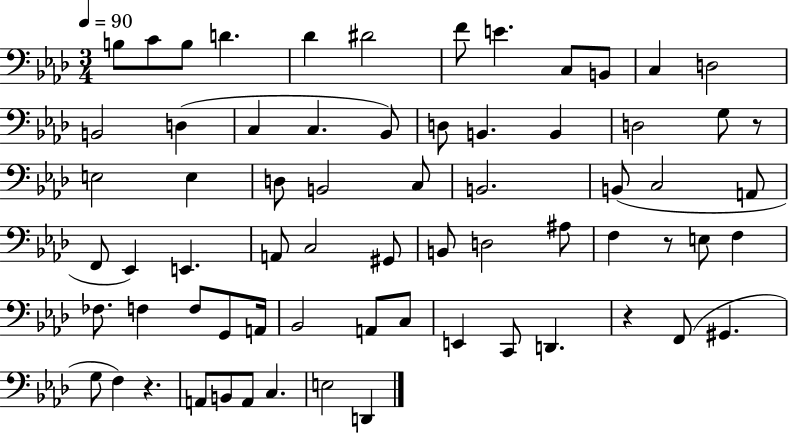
{
  \clef bass
  \numericTimeSignature
  \time 3/4
  \key aes \major
  \tempo 4 = 90
  b8 c'8 b8 d'4. | des'4 dis'2 | f'8 e'4. c8 b,8 | c4 d2 | \break b,2 d4( | c4 c4. bes,8) | d8 b,4. b,4 | d2 g8 r8 | \break e2 e4 | d8 b,2 c8 | b,2. | b,8( c2 a,8 | \break f,8 ees,4) e,4. | a,8 c2 gis,8 | b,8 d2 ais8 | f4 r8 e8 f4 | \break fes8. f4 f8 g,8 a,16 | bes,2 a,8 c8 | e,4 c,8 d,4. | r4 f,8( gis,4. | \break g8 f4) r4. | a,8 b,8 a,8 c4. | e2 d,4 | \bar "|."
}